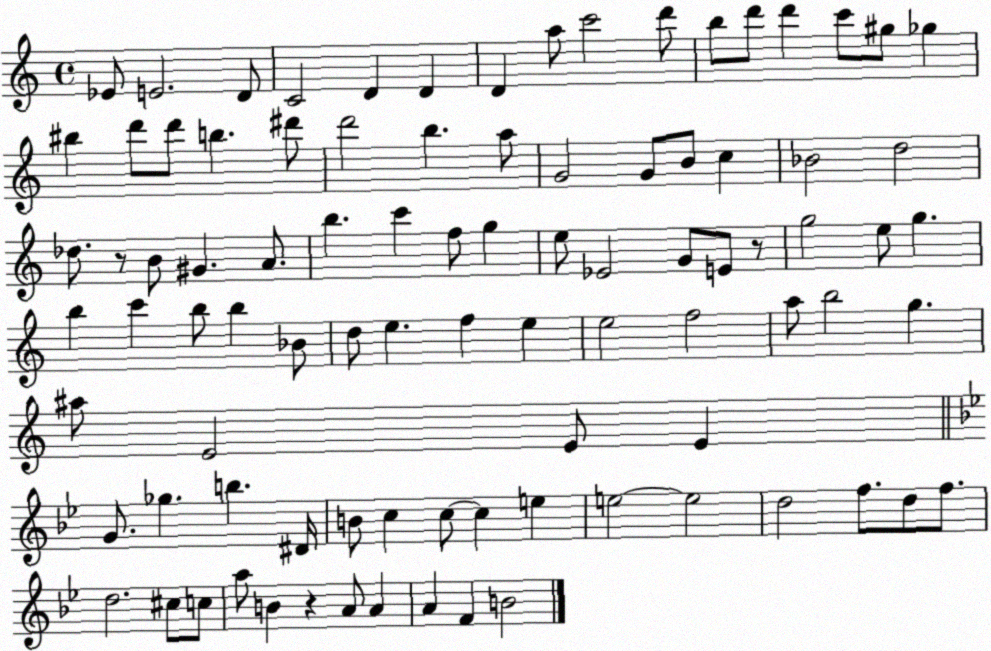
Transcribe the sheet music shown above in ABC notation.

X:1
T:
M:C
L:1/8
K:C
_E =E6 D | C4 D2 D2 | D2 a c'4 d' | b d' d'2 c' ^g _g2 |
^b2 d' d' =b3 ^d' | d'4 b3 a | G4 G B c2 | _B4 d4 |
_d3/2 z B ^G3 A3/2 | b3 c'2 f g2 | e _E4 G =E z | g4 e g3 |
b2 c'2 b b2 _B | d e3 f2 e2 | e4 f4 | a b4 g3 |
^a E4 E E2 ||
K:Gm
G3/2 _g3 =b3 ^D/2 | =B c2 c- c2 =e2 | =e4- =e4 | d4 f3/2 d f3/2 |
d6 ^c =c | a =B2 z2 A A2 | A2 F2 =B4 |]